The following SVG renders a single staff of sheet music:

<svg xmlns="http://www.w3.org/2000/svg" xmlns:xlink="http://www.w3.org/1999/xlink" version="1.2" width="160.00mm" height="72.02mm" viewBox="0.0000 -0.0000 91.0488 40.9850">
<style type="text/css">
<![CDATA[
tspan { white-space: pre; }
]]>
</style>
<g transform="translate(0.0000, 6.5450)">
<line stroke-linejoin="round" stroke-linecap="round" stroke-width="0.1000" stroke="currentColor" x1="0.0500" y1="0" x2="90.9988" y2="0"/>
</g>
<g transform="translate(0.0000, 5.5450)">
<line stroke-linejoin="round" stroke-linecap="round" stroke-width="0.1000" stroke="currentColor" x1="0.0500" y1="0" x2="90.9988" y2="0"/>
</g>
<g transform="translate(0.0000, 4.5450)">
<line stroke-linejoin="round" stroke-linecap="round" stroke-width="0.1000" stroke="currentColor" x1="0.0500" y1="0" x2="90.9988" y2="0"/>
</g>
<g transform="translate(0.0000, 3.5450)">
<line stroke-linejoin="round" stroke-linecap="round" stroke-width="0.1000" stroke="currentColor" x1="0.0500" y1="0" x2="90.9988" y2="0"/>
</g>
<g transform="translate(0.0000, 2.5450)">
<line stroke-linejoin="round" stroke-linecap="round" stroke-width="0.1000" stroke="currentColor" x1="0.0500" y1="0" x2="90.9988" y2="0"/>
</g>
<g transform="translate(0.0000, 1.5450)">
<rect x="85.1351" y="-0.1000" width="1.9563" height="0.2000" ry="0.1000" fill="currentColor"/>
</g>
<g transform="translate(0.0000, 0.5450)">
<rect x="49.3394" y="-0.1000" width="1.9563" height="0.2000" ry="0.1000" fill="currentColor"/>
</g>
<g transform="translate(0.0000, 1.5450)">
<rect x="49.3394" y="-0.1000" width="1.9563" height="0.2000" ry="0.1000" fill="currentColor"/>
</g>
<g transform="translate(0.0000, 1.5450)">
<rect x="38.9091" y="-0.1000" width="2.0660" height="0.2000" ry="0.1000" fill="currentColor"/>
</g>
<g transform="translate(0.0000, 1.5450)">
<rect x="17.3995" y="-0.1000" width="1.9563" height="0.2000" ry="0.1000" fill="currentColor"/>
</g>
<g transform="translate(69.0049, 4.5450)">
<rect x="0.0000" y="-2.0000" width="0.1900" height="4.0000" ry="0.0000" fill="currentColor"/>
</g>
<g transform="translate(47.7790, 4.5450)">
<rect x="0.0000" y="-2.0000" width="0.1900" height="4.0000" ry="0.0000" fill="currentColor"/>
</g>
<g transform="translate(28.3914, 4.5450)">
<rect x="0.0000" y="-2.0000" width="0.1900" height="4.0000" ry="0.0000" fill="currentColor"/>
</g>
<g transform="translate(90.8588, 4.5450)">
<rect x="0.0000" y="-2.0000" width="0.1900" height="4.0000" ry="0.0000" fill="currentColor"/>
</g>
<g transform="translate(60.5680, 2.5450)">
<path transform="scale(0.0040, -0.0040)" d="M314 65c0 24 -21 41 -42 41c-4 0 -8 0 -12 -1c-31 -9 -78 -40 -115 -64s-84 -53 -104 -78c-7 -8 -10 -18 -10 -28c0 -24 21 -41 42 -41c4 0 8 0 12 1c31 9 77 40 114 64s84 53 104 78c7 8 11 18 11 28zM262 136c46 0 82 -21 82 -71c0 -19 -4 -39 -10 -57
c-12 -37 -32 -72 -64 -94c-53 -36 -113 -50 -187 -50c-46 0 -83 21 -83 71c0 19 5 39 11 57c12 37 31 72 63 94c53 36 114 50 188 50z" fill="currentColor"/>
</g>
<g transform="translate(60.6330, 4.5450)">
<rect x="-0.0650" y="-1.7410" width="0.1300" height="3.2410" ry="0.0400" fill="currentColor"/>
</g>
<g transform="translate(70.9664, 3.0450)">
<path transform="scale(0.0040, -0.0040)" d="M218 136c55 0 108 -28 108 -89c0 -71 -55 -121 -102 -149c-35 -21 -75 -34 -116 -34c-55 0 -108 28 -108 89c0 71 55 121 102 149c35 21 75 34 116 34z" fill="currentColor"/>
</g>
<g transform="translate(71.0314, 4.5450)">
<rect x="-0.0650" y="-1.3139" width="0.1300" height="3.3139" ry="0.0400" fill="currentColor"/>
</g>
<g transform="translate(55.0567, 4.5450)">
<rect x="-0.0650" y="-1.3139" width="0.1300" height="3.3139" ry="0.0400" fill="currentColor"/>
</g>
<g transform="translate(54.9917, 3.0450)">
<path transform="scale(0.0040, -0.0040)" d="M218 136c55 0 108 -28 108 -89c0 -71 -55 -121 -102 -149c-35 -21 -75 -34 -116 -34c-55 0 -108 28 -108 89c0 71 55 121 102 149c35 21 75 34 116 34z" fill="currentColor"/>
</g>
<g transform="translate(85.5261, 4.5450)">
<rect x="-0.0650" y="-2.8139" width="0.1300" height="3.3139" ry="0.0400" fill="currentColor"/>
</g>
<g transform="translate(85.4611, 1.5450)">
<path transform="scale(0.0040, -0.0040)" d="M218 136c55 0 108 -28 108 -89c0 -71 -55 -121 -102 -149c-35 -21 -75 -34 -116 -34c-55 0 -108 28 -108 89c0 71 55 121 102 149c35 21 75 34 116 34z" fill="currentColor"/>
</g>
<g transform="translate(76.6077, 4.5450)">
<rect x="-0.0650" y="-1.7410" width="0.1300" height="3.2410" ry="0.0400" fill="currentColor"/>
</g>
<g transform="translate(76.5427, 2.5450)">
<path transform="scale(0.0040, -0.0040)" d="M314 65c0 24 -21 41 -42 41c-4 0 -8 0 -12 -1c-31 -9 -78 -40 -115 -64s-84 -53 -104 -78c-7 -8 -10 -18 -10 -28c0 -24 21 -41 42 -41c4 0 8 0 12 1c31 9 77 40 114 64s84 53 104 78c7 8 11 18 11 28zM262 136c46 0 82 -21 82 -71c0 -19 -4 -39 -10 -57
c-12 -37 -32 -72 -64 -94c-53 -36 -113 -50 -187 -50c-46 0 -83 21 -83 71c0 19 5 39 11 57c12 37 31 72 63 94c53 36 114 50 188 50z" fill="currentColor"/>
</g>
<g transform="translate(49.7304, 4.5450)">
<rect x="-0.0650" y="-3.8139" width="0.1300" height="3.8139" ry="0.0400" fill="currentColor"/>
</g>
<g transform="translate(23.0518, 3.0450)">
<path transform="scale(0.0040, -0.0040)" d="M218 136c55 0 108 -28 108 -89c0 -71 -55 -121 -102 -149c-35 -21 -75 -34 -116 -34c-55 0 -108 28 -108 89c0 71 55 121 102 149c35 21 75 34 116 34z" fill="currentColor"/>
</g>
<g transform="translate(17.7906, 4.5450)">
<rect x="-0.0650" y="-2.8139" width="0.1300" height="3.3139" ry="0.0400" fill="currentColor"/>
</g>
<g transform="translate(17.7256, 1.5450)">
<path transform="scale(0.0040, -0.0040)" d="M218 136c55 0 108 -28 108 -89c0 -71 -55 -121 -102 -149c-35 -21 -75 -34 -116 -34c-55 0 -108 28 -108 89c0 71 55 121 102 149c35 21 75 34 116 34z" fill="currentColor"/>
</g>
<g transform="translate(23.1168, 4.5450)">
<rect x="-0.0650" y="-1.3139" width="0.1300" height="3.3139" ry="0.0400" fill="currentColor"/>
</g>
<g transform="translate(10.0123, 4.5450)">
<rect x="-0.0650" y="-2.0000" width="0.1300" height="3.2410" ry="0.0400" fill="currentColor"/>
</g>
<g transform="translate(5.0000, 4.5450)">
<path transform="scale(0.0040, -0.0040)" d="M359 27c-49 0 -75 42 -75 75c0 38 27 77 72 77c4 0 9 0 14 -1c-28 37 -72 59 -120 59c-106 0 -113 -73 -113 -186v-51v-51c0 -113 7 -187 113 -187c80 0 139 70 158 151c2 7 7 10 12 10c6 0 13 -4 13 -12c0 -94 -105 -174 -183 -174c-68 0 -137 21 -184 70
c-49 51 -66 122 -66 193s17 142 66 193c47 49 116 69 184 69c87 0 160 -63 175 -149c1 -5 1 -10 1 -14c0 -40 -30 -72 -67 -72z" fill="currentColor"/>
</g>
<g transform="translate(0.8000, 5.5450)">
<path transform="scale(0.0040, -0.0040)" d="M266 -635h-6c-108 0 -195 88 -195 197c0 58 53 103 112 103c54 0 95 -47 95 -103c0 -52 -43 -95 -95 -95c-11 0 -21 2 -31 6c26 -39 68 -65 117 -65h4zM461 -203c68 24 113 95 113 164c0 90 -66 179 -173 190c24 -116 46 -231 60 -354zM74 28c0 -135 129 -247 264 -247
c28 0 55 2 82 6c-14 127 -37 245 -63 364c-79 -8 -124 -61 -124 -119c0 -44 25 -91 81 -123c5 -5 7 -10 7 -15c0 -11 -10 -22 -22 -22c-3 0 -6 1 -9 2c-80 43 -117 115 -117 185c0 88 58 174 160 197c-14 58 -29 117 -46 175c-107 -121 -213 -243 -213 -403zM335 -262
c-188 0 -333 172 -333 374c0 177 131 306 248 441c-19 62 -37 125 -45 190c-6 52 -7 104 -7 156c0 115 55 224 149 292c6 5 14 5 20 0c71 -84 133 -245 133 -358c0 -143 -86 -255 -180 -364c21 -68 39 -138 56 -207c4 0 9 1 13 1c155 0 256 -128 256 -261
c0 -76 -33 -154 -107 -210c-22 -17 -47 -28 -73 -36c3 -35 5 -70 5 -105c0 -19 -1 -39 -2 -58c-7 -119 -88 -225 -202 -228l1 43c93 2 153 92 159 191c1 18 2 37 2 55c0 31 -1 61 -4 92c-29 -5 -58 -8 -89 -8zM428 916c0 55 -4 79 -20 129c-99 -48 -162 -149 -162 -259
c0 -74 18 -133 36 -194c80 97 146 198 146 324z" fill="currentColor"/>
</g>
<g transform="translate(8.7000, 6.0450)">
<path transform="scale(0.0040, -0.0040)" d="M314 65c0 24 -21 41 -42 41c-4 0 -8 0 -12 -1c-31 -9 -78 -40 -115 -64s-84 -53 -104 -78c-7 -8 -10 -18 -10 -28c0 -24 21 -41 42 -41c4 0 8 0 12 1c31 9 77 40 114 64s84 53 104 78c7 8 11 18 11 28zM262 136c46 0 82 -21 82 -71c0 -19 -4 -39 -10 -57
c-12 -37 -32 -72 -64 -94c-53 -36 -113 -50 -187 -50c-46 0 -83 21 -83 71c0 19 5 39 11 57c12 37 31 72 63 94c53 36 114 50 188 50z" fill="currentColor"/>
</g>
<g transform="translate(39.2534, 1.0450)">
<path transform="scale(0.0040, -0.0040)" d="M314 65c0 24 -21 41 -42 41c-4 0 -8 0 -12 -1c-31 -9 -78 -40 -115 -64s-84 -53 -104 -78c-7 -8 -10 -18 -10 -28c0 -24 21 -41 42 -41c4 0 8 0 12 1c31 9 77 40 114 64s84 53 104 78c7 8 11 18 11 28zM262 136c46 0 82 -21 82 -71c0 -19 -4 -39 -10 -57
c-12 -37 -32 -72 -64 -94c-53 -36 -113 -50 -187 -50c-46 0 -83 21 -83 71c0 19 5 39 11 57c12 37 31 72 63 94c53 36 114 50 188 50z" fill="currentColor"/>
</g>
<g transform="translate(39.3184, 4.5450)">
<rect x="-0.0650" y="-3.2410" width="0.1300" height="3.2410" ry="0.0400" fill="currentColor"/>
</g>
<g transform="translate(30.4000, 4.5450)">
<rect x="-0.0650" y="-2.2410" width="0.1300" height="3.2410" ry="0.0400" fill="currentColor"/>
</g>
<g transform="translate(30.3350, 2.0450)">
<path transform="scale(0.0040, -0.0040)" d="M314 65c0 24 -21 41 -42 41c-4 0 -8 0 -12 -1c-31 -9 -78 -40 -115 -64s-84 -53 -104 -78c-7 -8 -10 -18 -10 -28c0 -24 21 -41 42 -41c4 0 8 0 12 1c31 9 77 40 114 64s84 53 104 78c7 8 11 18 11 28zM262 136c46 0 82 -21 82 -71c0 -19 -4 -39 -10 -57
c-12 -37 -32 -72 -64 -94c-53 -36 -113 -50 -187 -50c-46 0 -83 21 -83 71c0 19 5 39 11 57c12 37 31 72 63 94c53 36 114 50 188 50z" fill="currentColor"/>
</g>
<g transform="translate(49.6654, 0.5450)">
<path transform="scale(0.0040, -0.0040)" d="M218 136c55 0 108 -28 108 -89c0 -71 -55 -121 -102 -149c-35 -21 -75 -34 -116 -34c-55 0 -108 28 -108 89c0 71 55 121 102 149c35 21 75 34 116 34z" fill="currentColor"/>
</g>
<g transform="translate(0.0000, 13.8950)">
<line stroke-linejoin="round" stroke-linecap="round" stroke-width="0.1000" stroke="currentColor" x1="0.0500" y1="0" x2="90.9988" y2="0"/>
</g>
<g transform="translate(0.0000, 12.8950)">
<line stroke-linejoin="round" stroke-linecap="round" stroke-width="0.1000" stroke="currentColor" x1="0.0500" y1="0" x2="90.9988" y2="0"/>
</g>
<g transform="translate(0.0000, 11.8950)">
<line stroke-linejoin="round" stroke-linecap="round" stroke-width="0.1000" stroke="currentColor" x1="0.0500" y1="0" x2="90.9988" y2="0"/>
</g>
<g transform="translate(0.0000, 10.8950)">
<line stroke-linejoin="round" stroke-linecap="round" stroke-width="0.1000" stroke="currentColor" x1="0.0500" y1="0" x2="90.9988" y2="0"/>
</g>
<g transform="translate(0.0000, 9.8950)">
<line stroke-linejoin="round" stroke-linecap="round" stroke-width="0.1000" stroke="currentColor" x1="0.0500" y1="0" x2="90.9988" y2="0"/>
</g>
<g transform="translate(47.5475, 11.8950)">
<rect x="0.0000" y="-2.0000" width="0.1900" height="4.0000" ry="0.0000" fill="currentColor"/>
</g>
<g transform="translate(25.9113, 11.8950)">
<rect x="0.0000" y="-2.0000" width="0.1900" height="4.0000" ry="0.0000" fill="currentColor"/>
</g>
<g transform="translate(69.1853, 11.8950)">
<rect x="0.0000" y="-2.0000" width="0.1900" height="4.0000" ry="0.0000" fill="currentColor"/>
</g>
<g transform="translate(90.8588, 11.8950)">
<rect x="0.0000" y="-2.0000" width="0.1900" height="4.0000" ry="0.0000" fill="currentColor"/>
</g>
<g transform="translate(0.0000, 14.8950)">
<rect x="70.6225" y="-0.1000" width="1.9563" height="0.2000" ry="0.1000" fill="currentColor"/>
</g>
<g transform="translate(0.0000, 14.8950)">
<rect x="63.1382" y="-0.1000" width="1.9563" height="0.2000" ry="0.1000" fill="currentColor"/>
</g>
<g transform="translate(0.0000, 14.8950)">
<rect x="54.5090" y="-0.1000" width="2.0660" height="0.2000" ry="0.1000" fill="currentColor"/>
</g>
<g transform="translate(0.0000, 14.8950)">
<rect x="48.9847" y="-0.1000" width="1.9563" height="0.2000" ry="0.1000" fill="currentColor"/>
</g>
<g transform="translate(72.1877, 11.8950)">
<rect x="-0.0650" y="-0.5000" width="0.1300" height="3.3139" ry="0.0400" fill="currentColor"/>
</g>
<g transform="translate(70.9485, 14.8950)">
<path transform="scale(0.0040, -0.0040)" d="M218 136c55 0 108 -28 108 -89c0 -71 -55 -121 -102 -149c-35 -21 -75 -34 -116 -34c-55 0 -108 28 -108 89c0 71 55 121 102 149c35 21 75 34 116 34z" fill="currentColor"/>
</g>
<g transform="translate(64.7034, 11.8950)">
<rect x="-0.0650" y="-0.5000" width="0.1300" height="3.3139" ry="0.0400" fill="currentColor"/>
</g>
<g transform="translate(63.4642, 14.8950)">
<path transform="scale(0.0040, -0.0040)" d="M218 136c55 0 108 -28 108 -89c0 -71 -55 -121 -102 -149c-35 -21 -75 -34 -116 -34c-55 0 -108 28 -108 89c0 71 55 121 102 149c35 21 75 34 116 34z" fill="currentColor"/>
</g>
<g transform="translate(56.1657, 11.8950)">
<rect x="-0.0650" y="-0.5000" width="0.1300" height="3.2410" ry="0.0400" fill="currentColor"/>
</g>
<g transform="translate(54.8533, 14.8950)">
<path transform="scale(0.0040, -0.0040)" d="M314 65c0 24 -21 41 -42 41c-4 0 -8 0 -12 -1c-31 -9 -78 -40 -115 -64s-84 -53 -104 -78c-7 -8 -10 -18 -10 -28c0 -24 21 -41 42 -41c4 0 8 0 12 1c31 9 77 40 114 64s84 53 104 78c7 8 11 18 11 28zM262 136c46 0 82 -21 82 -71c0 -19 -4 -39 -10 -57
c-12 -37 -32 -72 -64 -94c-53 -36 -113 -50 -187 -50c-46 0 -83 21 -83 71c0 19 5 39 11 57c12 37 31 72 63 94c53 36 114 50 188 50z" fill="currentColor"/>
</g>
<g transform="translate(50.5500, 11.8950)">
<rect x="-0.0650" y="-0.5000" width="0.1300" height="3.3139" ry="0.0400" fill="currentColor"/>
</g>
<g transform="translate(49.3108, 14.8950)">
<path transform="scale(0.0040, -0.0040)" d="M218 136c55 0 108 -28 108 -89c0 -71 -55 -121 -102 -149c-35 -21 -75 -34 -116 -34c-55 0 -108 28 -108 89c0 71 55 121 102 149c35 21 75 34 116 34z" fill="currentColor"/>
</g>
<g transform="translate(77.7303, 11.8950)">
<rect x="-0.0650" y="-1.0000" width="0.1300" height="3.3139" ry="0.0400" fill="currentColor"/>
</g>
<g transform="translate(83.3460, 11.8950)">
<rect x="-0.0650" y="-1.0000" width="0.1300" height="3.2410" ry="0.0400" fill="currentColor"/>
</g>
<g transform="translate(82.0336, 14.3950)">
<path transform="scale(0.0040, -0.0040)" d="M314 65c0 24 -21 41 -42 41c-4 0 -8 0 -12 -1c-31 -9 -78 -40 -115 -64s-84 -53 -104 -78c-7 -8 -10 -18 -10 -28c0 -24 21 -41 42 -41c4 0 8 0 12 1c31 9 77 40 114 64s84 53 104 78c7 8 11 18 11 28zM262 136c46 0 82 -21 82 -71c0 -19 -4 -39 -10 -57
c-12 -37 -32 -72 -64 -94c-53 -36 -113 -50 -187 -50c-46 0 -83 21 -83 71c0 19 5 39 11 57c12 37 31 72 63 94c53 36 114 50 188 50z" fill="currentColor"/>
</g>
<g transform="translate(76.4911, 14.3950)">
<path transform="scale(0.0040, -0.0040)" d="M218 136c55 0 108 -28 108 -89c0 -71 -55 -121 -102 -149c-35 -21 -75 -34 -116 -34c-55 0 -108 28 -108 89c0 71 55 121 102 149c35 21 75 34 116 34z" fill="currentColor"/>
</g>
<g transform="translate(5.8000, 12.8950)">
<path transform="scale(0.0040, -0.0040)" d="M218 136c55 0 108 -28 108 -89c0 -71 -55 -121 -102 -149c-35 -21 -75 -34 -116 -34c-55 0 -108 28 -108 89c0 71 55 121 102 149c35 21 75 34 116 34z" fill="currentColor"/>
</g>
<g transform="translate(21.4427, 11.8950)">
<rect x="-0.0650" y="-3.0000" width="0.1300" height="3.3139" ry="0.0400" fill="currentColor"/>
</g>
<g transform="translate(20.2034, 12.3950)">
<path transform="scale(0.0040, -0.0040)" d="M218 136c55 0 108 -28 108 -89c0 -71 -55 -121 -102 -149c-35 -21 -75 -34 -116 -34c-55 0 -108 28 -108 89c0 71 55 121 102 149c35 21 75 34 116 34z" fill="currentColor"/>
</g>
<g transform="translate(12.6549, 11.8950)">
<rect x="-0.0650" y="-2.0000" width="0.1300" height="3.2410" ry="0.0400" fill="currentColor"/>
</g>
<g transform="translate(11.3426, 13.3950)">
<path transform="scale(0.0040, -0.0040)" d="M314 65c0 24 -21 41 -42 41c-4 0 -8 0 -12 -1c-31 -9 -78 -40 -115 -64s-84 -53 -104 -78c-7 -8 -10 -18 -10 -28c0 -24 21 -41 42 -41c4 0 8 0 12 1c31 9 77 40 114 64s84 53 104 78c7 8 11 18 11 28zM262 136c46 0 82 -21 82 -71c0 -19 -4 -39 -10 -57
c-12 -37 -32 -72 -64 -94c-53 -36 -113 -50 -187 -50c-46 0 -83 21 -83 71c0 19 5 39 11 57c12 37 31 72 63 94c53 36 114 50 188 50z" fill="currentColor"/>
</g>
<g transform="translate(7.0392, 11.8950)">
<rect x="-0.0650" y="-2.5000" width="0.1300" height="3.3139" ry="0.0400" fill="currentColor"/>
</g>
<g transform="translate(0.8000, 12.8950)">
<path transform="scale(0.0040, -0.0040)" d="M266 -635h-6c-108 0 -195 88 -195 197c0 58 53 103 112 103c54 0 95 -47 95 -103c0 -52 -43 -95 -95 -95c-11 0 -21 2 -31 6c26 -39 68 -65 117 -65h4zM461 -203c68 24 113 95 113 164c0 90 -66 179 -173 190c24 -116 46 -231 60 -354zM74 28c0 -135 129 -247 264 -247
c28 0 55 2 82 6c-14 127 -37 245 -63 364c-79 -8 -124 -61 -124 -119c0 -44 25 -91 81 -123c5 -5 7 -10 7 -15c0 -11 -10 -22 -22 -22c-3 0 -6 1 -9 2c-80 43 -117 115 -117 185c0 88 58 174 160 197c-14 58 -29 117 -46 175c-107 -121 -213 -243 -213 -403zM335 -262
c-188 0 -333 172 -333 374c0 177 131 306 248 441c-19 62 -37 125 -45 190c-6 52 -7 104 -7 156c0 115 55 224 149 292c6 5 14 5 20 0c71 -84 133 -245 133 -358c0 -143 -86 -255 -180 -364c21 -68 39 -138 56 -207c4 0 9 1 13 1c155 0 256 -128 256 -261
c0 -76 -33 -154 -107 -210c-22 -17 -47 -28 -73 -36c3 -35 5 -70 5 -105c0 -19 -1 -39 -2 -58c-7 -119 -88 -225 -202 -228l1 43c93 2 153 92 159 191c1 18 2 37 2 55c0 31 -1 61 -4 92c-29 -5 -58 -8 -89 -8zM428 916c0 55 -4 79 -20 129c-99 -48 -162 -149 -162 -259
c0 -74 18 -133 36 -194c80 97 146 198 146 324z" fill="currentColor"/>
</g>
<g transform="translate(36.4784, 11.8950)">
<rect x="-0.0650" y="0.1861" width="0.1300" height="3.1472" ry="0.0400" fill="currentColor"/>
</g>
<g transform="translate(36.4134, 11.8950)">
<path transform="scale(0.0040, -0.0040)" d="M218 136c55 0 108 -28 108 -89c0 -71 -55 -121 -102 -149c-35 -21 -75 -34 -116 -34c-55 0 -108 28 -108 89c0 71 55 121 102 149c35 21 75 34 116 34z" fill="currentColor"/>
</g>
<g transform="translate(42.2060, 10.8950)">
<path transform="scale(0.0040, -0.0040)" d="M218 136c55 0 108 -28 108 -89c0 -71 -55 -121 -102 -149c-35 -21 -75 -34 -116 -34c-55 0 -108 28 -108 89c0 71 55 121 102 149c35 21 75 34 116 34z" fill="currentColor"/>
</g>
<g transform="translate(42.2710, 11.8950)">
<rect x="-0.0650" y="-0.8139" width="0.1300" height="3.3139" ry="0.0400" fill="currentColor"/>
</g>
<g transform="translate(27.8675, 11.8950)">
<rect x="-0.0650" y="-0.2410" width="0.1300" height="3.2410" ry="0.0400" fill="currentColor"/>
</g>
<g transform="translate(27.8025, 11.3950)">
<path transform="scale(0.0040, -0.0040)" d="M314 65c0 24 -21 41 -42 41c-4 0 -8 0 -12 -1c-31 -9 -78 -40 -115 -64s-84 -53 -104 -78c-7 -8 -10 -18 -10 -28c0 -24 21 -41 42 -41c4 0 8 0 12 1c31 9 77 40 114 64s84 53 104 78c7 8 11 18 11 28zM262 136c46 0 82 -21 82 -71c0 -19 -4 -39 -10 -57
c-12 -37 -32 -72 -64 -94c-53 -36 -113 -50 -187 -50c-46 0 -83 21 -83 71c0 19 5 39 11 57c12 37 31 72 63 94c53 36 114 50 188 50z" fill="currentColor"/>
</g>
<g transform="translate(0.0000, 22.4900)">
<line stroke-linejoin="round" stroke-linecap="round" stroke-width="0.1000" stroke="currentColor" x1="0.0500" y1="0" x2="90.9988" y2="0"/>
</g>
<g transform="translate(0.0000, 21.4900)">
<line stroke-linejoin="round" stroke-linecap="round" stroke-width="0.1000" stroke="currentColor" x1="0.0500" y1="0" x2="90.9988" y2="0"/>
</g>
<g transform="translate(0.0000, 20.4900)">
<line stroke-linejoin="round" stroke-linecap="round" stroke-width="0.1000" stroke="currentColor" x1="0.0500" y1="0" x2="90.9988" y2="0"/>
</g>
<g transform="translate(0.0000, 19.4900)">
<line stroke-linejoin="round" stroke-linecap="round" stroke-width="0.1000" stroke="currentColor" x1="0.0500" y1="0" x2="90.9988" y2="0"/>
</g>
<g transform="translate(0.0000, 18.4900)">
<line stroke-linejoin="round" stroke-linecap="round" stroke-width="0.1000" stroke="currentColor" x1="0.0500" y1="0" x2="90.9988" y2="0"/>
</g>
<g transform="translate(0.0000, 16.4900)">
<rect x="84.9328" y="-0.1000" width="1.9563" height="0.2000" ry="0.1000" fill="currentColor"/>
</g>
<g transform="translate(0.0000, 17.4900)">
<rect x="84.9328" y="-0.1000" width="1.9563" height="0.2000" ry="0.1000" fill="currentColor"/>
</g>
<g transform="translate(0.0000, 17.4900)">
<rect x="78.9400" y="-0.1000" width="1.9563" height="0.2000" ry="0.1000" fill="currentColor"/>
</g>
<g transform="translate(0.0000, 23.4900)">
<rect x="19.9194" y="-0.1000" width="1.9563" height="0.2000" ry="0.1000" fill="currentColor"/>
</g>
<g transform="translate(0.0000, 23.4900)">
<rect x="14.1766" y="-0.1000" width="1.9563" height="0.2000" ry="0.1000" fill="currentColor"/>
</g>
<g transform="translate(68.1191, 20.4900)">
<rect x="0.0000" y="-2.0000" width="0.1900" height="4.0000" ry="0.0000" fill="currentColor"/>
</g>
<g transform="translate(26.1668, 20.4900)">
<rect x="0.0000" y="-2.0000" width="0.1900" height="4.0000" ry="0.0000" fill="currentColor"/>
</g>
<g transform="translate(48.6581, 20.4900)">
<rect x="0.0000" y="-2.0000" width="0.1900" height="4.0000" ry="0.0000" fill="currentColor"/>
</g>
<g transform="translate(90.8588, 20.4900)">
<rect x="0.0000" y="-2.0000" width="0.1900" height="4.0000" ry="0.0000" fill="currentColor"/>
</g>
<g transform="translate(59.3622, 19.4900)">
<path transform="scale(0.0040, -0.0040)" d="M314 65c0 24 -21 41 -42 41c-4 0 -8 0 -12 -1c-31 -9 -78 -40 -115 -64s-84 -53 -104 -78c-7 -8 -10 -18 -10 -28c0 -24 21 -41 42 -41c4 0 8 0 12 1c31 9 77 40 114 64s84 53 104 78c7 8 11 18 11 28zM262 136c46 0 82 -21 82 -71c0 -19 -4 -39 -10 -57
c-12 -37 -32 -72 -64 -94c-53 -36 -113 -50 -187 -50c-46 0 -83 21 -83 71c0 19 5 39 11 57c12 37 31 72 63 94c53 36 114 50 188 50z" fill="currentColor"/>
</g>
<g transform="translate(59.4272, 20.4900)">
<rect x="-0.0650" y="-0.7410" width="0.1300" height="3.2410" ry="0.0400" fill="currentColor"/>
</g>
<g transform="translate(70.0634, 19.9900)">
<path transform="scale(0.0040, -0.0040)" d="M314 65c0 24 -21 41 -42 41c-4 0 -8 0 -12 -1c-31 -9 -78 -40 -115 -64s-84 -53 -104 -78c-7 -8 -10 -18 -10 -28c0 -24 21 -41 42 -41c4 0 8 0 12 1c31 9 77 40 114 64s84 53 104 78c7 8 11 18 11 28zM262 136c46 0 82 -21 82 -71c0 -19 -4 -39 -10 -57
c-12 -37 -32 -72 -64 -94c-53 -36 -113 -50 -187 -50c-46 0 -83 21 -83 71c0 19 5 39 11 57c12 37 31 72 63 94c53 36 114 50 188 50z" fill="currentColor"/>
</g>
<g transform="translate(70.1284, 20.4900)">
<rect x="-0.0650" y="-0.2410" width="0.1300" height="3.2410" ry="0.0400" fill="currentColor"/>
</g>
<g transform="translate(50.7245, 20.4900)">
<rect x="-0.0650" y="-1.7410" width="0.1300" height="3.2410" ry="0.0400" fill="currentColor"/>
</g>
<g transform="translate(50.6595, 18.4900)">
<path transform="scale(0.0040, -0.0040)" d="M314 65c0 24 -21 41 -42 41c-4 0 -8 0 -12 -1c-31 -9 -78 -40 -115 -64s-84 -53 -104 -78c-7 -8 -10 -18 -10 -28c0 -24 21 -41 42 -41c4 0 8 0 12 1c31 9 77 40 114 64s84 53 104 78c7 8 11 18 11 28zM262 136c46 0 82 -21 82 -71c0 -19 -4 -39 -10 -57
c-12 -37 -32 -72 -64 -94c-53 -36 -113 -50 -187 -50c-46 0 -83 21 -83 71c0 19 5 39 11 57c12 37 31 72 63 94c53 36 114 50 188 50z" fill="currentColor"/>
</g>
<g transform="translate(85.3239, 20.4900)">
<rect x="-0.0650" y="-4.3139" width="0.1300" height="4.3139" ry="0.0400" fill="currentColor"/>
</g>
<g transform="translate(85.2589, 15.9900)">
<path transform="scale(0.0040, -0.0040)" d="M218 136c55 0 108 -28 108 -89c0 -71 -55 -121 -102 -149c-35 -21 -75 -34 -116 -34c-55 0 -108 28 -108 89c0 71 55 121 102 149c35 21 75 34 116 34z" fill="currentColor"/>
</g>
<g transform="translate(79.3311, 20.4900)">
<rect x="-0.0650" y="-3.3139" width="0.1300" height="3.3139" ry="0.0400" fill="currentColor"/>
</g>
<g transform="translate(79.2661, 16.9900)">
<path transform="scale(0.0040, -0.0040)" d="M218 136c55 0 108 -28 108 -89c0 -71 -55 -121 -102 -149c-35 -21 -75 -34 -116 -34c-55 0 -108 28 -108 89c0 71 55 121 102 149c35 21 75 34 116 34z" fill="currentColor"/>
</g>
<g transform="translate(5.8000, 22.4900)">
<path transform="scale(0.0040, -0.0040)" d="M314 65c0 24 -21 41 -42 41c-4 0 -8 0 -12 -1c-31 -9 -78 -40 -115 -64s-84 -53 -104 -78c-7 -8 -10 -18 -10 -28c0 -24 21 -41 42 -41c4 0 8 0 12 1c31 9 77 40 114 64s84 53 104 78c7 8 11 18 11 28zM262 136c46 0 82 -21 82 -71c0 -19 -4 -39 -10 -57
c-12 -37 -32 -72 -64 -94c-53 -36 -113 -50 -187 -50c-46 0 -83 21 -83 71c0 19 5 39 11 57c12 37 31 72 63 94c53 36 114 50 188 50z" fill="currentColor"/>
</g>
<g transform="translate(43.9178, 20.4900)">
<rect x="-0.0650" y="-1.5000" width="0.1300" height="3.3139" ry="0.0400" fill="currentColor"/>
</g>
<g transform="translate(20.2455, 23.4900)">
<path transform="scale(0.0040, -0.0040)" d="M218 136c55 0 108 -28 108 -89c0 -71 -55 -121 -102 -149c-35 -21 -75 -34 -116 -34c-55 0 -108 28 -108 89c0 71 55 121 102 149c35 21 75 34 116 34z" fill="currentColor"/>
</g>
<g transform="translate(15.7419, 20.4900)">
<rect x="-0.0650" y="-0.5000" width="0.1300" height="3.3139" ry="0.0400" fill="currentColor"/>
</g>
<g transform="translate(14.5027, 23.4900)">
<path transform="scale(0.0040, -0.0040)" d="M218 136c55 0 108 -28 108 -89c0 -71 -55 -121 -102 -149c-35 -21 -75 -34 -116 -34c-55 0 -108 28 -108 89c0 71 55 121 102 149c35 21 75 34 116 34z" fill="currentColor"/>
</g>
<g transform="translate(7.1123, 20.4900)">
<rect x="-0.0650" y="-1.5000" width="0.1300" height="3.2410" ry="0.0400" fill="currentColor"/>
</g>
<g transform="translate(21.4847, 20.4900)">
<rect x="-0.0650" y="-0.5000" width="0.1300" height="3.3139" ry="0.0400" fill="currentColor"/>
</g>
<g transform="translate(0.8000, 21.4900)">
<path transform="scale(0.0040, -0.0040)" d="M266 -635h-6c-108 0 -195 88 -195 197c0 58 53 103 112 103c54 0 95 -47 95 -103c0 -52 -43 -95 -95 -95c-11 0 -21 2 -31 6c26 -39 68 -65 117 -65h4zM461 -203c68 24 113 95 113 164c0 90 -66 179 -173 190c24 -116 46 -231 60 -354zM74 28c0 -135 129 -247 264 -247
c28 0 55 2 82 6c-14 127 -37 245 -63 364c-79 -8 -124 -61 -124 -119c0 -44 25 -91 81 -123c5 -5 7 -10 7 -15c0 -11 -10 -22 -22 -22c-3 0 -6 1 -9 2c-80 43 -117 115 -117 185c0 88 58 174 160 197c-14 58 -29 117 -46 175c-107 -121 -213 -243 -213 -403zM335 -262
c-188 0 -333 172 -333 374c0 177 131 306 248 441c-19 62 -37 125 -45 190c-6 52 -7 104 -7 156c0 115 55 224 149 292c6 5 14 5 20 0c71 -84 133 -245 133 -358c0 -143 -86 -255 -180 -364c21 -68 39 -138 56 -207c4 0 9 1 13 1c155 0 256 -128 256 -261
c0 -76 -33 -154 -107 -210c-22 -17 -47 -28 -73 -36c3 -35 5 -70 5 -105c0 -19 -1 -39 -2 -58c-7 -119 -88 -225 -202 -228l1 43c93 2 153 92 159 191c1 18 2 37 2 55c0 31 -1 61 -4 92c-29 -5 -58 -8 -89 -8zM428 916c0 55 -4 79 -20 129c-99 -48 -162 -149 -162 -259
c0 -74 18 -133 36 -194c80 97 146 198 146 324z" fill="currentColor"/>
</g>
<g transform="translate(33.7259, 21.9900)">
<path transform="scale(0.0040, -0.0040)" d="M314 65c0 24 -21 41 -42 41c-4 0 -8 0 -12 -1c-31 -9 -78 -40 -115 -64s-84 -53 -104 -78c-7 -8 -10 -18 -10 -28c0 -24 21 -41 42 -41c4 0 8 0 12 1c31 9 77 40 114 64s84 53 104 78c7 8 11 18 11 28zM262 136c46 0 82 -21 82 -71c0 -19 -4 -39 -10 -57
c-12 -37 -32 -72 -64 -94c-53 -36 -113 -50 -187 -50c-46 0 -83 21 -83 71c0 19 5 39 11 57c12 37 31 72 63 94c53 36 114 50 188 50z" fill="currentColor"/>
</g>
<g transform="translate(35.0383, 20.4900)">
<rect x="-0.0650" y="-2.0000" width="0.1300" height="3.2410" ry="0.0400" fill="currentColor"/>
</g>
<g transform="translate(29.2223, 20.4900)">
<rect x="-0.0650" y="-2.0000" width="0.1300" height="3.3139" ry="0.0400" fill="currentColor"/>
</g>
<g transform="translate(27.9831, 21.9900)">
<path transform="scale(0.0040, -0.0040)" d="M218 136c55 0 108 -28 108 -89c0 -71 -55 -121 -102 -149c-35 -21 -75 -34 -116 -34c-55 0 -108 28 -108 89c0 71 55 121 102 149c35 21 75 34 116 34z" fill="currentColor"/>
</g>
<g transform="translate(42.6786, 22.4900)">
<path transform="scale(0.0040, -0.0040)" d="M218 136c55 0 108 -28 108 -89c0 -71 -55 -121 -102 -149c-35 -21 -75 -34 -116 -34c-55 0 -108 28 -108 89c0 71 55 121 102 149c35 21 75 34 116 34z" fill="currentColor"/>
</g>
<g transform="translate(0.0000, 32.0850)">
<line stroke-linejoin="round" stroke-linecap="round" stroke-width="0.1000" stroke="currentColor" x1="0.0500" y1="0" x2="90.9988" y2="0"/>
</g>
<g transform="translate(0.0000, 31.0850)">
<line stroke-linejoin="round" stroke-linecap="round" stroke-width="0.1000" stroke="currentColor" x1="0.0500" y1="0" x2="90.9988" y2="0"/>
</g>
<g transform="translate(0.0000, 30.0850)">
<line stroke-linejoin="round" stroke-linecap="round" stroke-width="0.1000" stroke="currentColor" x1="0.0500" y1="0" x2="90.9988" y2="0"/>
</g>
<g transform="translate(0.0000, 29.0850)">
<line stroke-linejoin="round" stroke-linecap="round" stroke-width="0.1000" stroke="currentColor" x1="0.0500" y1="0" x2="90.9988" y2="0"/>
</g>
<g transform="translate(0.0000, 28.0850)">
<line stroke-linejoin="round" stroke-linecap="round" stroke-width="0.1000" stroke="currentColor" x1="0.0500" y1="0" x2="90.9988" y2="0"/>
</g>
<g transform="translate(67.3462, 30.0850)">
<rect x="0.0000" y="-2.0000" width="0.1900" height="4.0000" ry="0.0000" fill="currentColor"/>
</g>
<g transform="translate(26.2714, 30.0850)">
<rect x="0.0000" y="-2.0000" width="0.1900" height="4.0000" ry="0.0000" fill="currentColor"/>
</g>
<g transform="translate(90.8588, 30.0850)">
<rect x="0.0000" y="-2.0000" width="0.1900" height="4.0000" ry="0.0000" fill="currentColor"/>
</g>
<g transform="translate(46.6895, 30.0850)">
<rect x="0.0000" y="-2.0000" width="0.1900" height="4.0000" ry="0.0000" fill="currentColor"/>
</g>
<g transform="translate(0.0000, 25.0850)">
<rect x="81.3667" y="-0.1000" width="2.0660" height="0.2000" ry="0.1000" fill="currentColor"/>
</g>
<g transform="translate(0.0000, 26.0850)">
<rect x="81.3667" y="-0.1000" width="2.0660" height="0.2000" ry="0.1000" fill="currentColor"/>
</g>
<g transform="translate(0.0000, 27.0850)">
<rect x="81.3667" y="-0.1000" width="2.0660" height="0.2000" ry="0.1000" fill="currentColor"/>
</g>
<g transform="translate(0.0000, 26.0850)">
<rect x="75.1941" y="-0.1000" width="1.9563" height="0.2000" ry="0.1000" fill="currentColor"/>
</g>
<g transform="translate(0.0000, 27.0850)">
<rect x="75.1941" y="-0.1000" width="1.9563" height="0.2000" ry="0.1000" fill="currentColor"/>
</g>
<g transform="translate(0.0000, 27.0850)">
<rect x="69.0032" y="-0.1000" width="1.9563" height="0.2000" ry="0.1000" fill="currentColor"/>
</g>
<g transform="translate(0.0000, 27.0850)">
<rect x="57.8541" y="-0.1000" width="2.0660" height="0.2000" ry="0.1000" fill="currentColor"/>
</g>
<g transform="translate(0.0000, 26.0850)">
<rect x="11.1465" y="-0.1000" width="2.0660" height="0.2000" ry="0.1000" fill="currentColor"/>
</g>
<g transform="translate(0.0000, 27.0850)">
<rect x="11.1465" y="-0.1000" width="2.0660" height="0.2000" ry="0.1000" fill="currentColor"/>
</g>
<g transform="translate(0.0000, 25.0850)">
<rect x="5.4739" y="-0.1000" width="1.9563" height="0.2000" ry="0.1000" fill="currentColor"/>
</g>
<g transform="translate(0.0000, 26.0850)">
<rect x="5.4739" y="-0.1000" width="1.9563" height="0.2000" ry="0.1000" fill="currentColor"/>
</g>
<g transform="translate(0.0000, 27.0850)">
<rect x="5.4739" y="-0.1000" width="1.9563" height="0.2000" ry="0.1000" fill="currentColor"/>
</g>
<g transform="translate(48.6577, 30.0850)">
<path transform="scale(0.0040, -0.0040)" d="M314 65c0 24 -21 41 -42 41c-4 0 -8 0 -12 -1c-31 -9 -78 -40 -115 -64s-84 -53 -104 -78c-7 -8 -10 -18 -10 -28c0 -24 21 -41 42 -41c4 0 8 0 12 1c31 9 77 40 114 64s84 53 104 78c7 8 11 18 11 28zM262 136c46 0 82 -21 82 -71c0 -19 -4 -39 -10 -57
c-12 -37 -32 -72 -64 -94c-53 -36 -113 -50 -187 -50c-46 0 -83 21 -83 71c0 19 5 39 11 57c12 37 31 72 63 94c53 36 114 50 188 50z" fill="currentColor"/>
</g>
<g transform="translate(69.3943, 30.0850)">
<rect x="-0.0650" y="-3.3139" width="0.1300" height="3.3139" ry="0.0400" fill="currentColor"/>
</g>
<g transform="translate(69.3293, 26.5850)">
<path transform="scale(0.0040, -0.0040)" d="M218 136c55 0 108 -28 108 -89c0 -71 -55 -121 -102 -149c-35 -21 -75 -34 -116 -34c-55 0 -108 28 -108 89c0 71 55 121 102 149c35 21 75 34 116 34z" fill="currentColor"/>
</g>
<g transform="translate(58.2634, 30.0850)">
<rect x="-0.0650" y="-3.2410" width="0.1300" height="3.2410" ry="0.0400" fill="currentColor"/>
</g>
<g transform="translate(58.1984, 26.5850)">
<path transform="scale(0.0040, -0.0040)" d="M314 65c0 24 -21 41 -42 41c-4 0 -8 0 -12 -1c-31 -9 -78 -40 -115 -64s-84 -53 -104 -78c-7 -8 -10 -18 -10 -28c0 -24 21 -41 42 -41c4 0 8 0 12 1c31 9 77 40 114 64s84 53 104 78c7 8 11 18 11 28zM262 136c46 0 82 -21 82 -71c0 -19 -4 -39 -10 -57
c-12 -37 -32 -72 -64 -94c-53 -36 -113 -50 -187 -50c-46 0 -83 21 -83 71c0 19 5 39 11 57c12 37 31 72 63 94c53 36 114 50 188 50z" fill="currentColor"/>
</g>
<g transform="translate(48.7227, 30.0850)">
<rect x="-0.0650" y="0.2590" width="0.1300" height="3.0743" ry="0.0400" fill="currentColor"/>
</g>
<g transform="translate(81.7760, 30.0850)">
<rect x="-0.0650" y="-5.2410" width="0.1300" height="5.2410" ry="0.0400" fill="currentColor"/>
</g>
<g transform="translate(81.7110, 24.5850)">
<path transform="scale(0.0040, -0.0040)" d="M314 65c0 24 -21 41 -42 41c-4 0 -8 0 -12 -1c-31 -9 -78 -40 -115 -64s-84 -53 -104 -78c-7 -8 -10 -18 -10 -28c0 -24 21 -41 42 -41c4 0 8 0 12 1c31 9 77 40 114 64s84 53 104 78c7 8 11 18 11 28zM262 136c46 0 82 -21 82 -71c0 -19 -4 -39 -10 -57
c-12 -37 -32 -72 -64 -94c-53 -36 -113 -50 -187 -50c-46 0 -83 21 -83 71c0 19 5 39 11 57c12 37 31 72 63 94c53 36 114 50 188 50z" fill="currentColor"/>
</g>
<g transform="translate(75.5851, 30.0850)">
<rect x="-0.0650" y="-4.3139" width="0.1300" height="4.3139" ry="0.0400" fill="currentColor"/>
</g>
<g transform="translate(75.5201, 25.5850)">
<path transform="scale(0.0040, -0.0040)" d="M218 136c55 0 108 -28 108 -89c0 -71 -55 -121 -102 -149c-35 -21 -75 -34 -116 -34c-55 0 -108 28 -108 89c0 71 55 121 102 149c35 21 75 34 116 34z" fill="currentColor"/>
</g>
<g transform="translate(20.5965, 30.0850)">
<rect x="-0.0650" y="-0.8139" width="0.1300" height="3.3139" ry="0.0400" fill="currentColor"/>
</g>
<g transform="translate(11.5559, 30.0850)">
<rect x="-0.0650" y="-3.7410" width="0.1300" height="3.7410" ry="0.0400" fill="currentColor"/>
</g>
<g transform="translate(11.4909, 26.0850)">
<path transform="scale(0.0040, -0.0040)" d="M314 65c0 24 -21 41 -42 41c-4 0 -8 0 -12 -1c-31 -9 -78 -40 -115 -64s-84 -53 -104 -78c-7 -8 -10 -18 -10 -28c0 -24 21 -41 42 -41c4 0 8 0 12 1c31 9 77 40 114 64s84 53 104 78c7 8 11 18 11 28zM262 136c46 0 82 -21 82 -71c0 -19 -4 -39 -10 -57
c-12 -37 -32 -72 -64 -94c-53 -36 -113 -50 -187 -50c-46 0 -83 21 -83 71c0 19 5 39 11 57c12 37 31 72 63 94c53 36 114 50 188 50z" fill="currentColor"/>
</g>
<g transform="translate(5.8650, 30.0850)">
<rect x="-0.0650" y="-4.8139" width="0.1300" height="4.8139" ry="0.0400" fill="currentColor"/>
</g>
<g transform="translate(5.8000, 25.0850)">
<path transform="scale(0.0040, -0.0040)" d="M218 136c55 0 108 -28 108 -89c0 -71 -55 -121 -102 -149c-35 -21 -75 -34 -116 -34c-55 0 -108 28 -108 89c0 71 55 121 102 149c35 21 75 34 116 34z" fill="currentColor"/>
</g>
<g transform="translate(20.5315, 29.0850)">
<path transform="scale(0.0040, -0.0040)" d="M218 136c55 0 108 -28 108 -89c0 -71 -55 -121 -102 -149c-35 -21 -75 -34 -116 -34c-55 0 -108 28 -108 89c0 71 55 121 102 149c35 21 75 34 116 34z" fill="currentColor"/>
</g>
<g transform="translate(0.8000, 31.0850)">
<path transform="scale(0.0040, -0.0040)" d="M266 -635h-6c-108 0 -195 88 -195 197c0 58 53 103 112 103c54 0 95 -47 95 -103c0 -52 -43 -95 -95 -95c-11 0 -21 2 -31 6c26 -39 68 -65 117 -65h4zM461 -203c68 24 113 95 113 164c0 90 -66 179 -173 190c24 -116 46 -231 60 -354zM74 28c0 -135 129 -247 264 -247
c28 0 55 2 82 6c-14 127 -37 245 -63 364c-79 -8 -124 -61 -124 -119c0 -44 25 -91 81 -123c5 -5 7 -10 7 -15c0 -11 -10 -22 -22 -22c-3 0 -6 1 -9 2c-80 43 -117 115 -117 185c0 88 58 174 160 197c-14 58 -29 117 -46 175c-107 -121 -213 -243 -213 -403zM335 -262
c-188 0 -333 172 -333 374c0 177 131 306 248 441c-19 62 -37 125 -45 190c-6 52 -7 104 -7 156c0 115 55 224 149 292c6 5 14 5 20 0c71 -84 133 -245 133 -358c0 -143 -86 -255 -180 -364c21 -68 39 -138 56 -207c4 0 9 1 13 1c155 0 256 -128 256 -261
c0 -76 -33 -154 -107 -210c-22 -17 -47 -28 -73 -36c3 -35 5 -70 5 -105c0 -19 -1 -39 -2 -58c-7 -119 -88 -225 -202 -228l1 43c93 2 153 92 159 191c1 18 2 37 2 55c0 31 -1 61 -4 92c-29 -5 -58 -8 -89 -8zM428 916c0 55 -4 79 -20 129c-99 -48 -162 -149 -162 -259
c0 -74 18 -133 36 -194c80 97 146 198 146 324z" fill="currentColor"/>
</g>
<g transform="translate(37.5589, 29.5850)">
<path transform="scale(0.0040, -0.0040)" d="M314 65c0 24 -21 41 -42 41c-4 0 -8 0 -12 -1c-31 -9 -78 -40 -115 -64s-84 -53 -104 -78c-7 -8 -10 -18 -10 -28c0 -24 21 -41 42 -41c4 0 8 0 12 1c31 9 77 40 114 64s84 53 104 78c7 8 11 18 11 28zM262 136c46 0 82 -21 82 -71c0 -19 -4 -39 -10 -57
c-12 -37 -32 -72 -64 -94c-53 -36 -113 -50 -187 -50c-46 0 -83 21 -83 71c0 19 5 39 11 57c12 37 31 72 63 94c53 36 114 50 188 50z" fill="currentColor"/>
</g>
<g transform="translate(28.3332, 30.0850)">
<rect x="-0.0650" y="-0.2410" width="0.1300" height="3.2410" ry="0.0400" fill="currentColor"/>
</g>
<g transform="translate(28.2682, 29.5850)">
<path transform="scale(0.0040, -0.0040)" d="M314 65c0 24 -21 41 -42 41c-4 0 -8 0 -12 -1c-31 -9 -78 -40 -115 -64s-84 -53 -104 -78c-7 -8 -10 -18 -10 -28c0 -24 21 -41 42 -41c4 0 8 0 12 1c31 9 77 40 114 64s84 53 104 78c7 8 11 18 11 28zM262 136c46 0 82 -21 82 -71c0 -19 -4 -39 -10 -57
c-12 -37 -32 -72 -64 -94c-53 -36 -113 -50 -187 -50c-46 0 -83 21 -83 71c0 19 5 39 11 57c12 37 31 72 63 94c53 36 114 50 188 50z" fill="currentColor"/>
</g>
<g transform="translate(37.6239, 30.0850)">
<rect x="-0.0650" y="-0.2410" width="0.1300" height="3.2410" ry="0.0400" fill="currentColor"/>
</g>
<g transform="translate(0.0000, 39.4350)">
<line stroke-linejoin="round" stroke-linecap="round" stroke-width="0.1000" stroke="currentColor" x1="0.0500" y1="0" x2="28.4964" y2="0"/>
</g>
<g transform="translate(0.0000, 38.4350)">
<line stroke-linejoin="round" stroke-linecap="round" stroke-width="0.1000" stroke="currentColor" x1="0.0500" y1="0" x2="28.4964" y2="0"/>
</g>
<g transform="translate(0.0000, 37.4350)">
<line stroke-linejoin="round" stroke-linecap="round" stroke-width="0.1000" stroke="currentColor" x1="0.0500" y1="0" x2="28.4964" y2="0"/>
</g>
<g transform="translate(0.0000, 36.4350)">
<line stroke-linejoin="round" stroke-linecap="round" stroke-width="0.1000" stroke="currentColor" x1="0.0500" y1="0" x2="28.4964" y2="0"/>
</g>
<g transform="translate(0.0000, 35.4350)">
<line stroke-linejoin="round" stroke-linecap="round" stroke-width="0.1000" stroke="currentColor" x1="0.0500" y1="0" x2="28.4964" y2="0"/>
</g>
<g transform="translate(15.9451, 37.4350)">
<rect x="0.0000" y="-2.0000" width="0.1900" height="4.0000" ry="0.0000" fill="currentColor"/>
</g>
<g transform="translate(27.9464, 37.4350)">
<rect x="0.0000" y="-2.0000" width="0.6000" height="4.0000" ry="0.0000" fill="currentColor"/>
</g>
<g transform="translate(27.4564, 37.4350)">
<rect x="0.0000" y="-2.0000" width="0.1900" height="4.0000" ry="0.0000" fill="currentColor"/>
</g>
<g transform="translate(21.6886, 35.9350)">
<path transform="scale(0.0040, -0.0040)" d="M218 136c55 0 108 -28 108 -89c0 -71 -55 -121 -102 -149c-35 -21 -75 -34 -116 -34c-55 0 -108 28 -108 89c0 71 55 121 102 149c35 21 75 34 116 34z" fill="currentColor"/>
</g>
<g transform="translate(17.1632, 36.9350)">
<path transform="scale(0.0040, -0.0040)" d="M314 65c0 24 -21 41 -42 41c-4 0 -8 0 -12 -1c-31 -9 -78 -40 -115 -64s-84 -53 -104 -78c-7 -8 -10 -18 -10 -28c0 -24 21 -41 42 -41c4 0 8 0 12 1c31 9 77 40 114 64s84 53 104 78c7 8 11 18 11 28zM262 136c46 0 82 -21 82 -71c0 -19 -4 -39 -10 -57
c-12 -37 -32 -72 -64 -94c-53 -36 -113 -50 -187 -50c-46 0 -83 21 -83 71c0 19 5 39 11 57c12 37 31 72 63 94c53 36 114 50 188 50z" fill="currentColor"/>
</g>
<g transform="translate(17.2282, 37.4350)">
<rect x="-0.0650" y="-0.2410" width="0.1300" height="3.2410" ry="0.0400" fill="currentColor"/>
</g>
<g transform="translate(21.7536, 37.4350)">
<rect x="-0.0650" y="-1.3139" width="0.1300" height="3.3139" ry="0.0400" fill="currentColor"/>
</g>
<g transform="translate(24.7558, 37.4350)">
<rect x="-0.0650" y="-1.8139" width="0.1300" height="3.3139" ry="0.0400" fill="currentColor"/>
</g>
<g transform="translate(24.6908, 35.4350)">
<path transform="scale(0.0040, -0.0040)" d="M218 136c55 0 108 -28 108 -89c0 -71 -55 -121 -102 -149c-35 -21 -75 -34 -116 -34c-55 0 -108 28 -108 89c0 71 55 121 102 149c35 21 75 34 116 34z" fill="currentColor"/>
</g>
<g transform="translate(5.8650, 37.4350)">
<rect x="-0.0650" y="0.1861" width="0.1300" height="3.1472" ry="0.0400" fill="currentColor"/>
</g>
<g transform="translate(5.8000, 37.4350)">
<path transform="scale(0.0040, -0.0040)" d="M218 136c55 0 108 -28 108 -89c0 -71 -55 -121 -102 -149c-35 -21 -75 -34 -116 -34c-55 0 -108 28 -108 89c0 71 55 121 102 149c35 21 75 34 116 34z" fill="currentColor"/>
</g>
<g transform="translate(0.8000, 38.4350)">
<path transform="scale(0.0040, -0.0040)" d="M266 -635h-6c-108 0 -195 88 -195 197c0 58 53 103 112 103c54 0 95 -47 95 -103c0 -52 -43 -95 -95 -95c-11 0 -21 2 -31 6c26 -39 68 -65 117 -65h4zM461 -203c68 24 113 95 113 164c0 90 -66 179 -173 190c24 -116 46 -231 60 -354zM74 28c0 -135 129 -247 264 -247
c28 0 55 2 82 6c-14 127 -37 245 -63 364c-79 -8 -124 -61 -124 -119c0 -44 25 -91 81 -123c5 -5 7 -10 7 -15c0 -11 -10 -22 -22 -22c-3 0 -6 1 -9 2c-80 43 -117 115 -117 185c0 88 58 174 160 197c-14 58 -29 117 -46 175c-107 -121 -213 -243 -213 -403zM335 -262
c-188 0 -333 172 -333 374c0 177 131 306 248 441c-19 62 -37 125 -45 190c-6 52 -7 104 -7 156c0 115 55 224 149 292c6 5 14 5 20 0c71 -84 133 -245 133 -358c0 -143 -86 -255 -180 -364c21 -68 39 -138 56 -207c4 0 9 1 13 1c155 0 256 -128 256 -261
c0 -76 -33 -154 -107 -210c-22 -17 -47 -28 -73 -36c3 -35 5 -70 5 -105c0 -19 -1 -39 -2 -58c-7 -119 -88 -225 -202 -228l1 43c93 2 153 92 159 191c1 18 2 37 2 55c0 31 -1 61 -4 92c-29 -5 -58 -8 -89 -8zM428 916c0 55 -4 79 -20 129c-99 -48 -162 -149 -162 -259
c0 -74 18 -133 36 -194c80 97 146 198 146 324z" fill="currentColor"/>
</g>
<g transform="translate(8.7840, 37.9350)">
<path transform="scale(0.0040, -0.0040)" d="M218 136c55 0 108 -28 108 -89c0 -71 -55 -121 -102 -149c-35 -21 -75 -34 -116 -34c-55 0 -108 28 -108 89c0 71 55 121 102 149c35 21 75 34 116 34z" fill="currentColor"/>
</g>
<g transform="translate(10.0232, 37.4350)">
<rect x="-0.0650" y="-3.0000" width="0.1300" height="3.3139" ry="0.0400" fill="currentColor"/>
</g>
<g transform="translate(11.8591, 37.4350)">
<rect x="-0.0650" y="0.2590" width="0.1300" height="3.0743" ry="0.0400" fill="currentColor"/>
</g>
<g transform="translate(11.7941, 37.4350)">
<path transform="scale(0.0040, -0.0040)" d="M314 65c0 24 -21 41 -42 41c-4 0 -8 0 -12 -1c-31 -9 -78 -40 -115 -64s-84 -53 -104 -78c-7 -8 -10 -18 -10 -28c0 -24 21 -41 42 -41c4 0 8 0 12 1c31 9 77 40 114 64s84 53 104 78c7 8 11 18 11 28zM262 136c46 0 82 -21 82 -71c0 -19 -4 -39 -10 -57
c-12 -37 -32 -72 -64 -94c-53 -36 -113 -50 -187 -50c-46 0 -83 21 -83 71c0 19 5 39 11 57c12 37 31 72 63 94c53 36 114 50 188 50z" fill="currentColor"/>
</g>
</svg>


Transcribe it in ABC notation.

X:1
T:
M:C
L:1/8
K:C
F4 a2 e2 | g4 b4 | c'2 e2 f4 | e2 f4 a2 |
G2 F4 A2 | c4 B2 d2 | C2 C4 C2 | C2 D2 D4 |
E4 C2 C2 | F2 F4 E2 | f4 d4 | c4 b2 d'2 |
e'2 c'4 d2 | c4 c4 | B4 b4 | b2 d'2 f'4 |
B2 A2 B4 | c4 e2 f2 |]